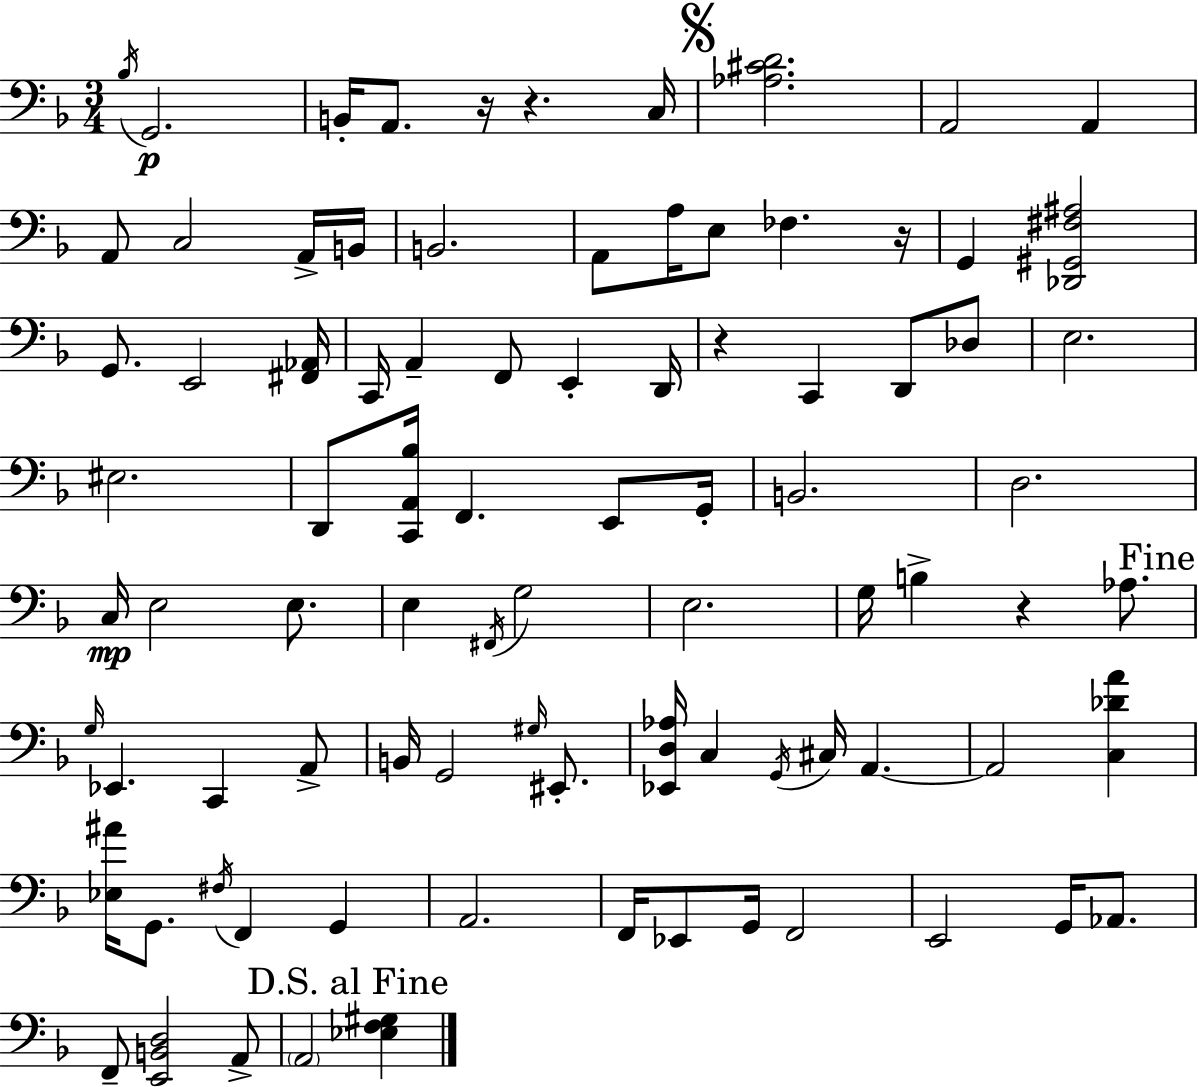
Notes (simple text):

{Bb3/s} G2/h. B2/s A2/e. R/s R/q. C3/s [Ab3,C#4,D4]/h. A2/h A2/q A2/e C3/h A2/s B2/s B2/h. A2/e A3/s E3/e Fb3/q. R/s G2/q [Db2,G#2,F#3,A#3]/h G2/e. E2/h [F#2,Ab2]/s C2/s A2/q F2/e E2/q D2/s R/q C2/q D2/e Db3/e E3/h. E#3/h. D2/e [C2,A2,Bb3]/s F2/q. E2/e G2/s B2/h. D3/h. C3/s E3/h E3/e. E3/q {F#2/s} G3/h E3/h. G3/s B3/q R/q Ab3/e. {G3/s} Eb2/q. C2/q A2/e B2/s G2/h {G#3/s} E#2/e. [Eb2,D3,Ab3]/s C3/q {G2/s} C#3/s A2/q. A2/h [C3,Db4,A4]/q [Eb3,A#4]/s G2/e. {F#3/s} F2/q G2/q A2/h. F2/s Eb2/e G2/s F2/h E2/h G2/s Ab2/e. F2/e [E2,B2,D3]/h A2/e A2/h [Eb3,F3,G#3]/q